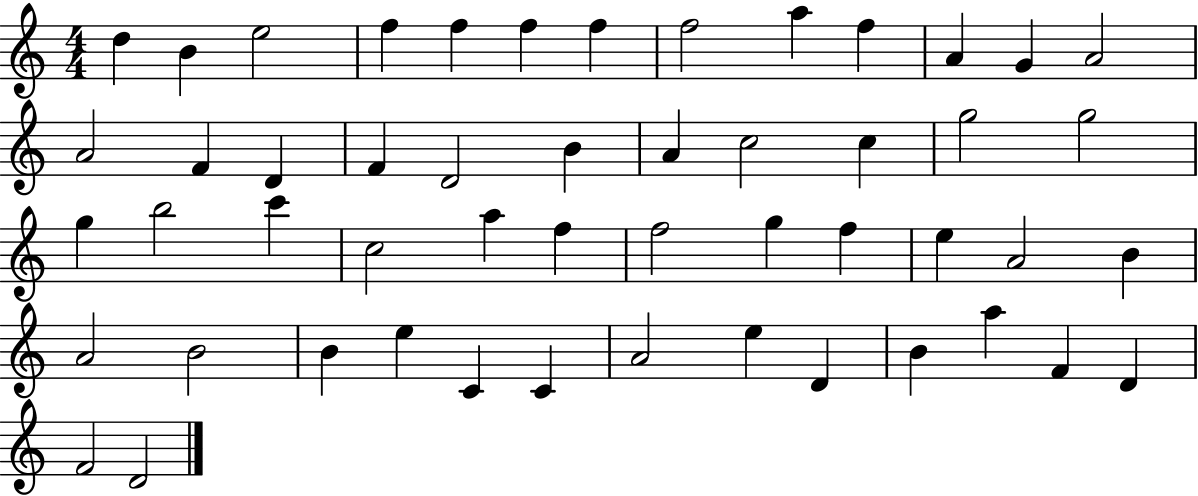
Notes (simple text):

D5/q B4/q E5/h F5/q F5/q F5/q F5/q F5/h A5/q F5/q A4/q G4/q A4/h A4/h F4/q D4/q F4/q D4/h B4/q A4/q C5/h C5/q G5/h G5/h G5/q B5/h C6/q C5/h A5/q F5/q F5/h G5/q F5/q E5/q A4/h B4/q A4/h B4/h B4/q E5/q C4/q C4/q A4/h E5/q D4/q B4/q A5/q F4/q D4/q F4/h D4/h